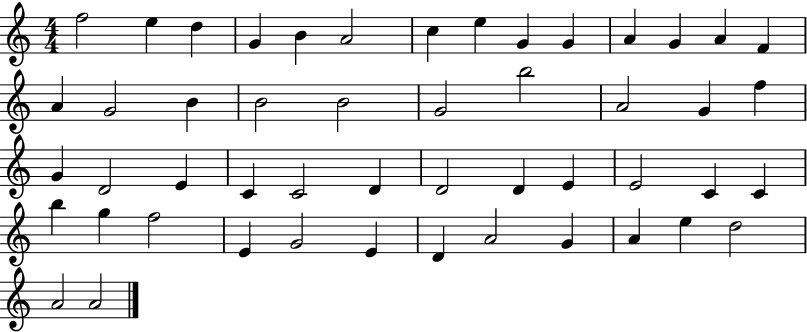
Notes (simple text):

F5/h E5/q D5/q G4/q B4/q A4/h C5/q E5/q G4/q G4/q A4/q G4/q A4/q F4/q A4/q G4/h B4/q B4/h B4/h G4/h B5/h A4/h G4/q F5/q G4/q D4/h E4/q C4/q C4/h D4/q D4/h D4/q E4/q E4/h C4/q C4/q B5/q G5/q F5/h E4/q G4/h E4/q D4/q A4/h G4/q A4/q E5/q D5/h A4/h A4/h